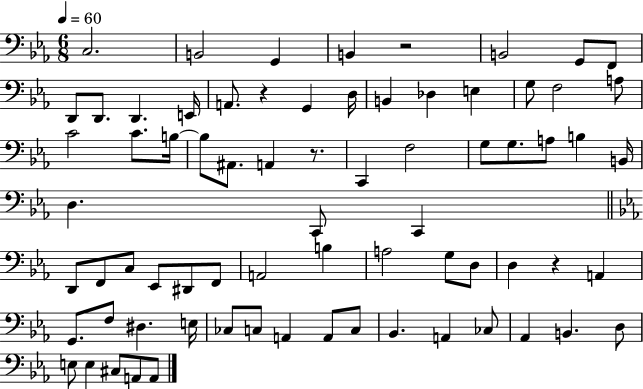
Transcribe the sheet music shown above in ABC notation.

X:1
T:
M:6/8
L:1/8
Q:1/4=60
K:Eb clef=bass
C,6 | =B,,4 G,,2 | =B,,2 z4 | =B,,4 G,, F,, |
D,, D,,3/2 D,,3 =E,,/2 | =A,,3/2 z2 G,,2 D,/2 | =B,,2 _D,2 =E,2 | G, F,4 =A, |
C4 C3/2 =B,/2- | =B, ^A,,3/2 =A,,2 z3/2 | C,,2 F,4 | G, G,3/2 =A, =B,2 =B,,/2 |
D,3 C,, C,,2 ||
K:Cm clef=bass
D,, F,, C, E,, ^D,, F,, | =A,,4 =B,2 | =A,4 G, D, | D,2 z2 =A,,2 |
G,,3/2 F, ^D,3 =E,/2 | _C, =C, =A,,2 =A,, =C, | B,,3 =A,,2 _C, | A,,2 =B,,3 D, |
=E, =E,2 ^C, =A,, =A,, |]